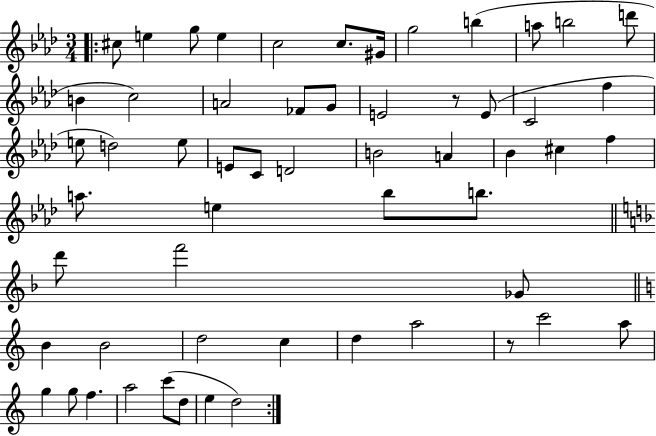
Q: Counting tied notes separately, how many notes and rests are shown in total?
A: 57